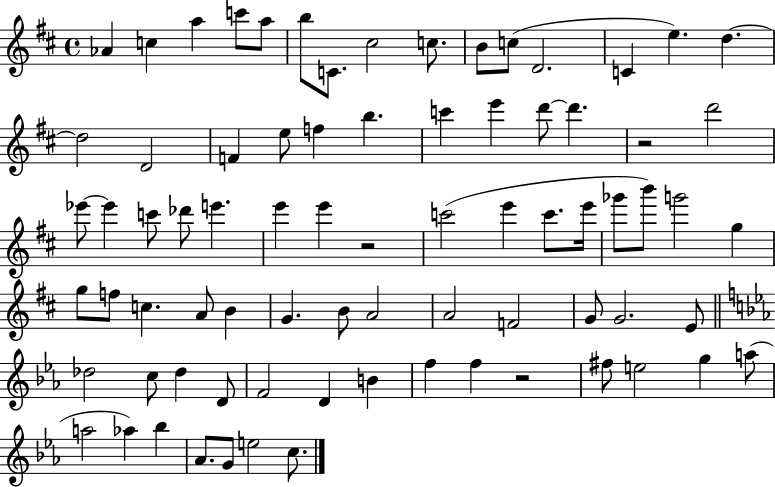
{
  \clef treble
  \time 4/4
  \defaultTimeSignature
  \key d \major
  aes'4 c''4 a''4 c'''8 a''8 | b''8 c'8. cis''2 c''8. | b'8 c''8( d'2. | c'4 e''4.) d''4.~ | \break d''2 d'2 | f'4 e''8 f''4 b''4. | c'''4 e'''4 d'''8~ d'''4. | r2 d'''2 | \break ees'''8~ ees'''4 c'''8 des'''8 e'''4. | e'''4 e'''4 r2 | c'''2( e'''4 c'''8. e'''16 | ges'''8 b'''8) g'''2 g''4 | \break g''8 f''8 c''4. a'8 b'4 | g'4. b'8 a'2 | a'2 f'2 | g'8 g'2. e'8 | \break \bar "||" \break \key ees \major des''2 c''8 des''4 d'8 | f'2 d'4 b'4 | f''4 f''4 r2 | fis''8 e''2 g''4 a''8( | \break a''2 aes''4) bes''4 | aes'8. g'8 e''2 c''8. | \bar "|."
}